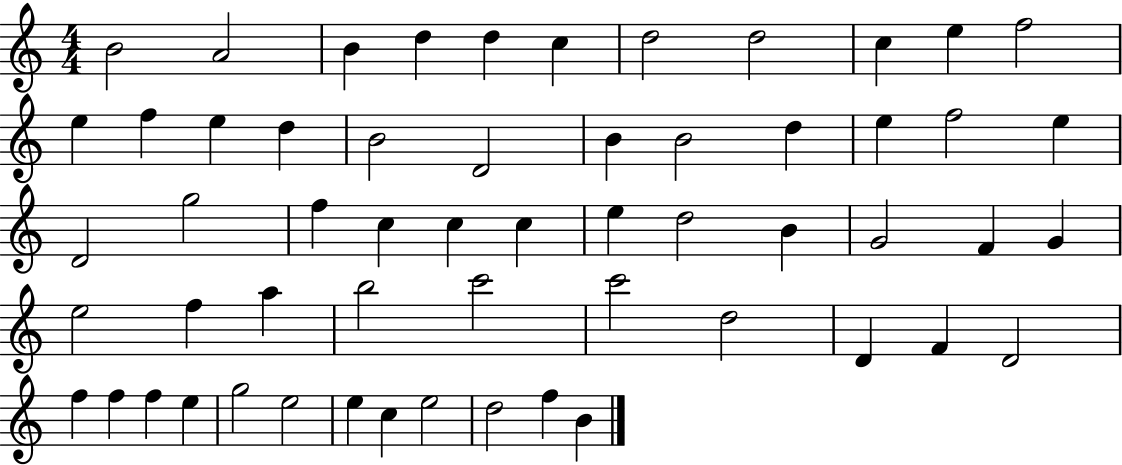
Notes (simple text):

B4/h A4/h B4/q D5/q D5/q C5/q D5/h D5/h C5/q E5/q F5/h E5/q F5/q E5/q D5/q B4/h D4/h B4/q B4/h D5/q E5/q F5/h E5/q D4/h G5/h F5/q C5/q C5/q C5/q E5/q D5/h B4/q G4/h F4/q G4/q E5/h F5/q A5/q B5/h C6/h C6/h D5/h D4/q F4/q D4/h F5/q F5/q F5/q E5/q G5/h E5/h E5/q C5/q E5/h D5/h F5/q B4/q